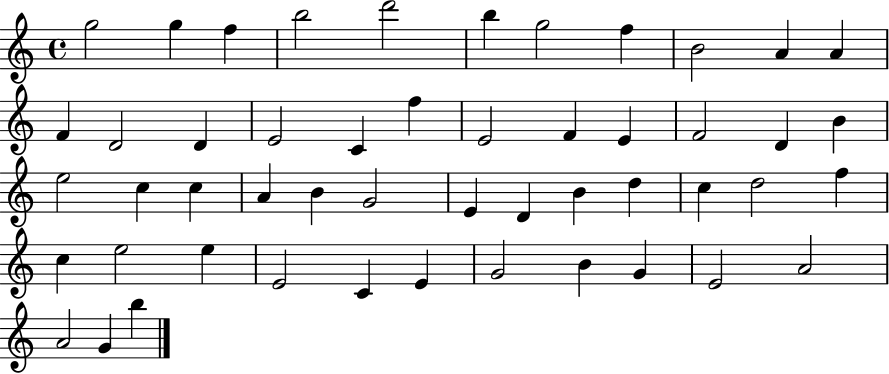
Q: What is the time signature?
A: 4/4